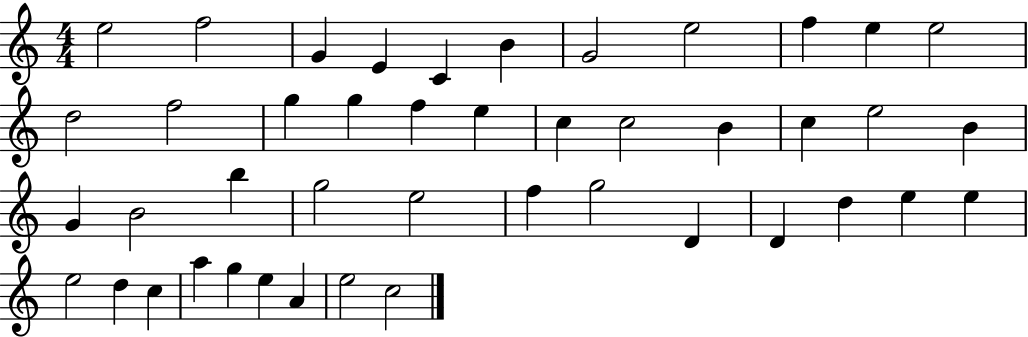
{
  \clef treble
  \numericTimeSignature
  \time 4/4
  \key c \major
  e''2 f''2 | g'4 e'4 c'4 b'4 | g'2 e''2 | f''4 e''4 e''2 | \break d''2 f''2 | g''4 g''4 f''4 e''4 | c''4 c''2 b'4 | c''4 e''2 b'4 | \break g'4 b'2 b''4 | g''2 e''2 | f''4 g''2 d'4 | d'4 d''4 e''4 e''4 | \break e''2 d''4 c''4 | a''4 g''4 e''4 a'4 | e''2 c''2 | \bar "|."
}